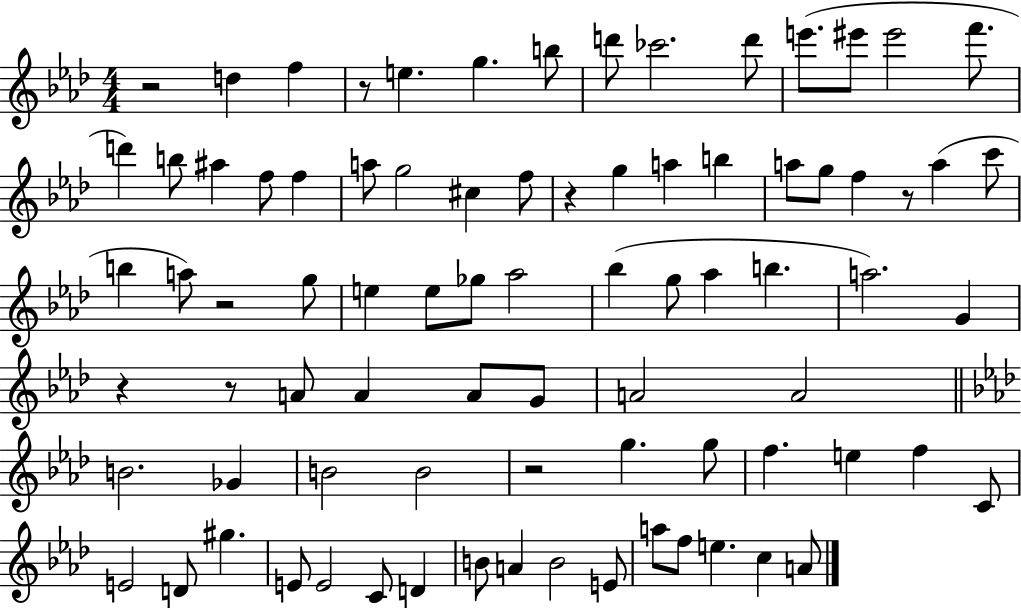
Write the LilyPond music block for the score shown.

{
  \clef treble
  \numericTimeSignature
  \time 4/4
  \key aes \major
  r2 d''4 f''4 | r8 e''4. g''4. b''8 | d'''8 ces'''2. d'''8 | e'''8.( eis'''8 eis'''2 f'''8. | \break d'''4) b''8 ais''4 f''8 f''4 | a''8 g''2 cis''4 f''8 | r4 g''4 a''4 b''4 | a''8 g''8 f''4 r8 a''4( c'''8 | \break b''4 a''8) r2 g''8 | e''4 e''8 ges''8 aes''2 | bes''4( g''8 aes''4 b''4. | a''2.) g'4 | \break r4 r8 a'8 a'4 a'8 g'8 | a'2 a'2 | \bar "||" \break \key f \minor b'2. ges'4 | b'2 b'2 | r2 g''4. g''8 | f''4. e''4 f''4 c'8 | \break e'2 d'8 gis''4. | e'8 e'2 c'8 d'4 | b'8 a'4 b'2 e'8 | a''8 f''8 e''4. c''4 a'8 | \break \bar "|."
}